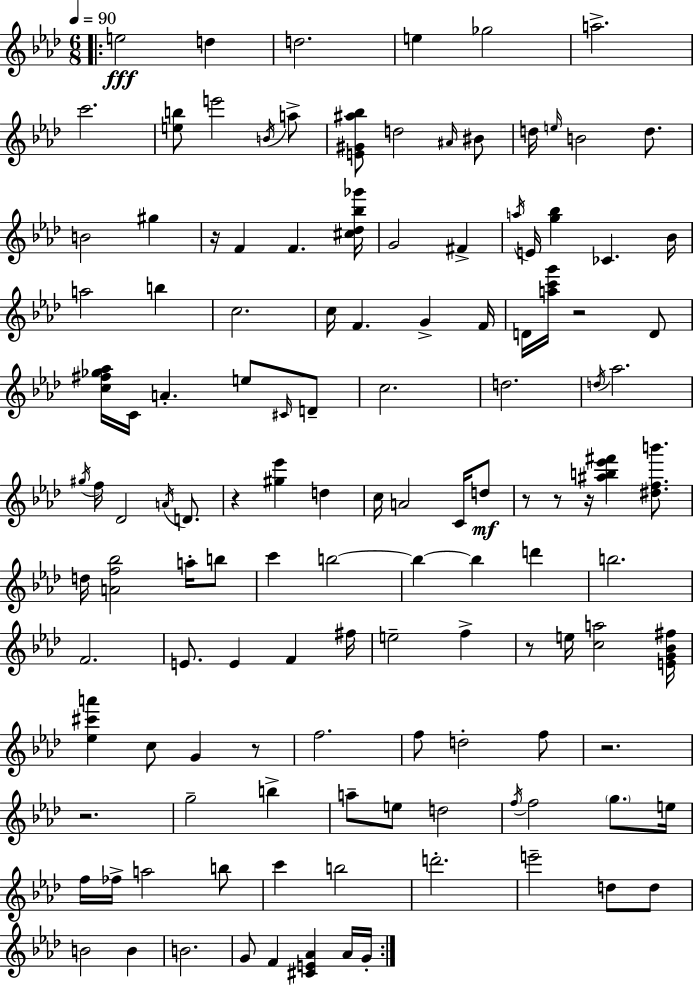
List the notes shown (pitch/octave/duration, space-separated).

E5/h D5/q D5/h. E5/q Gb5/h A5/h. C6/h. [E5,B5]/e E6/h {B4/s} A5/e [E4,G#4,A#5,Bb5]/e D5/h {A#4/s} B#4/e D5/s {E5/s} B4/h D5/e. B4/h G#5/q R/s F4/q F4/q. [C#5,Db5,Bb5,Gb6]/s G4/h F#4/q {A5/s} E4/s [G5,Bb5]/q Cb4/q. Bb4/s A5/h B5/q C5/h. C5/s F4/q. G4/q F4/s D4/s [A5,C6,G6]/s R/h D4/e [C5,F#5,Gb5,Ab5]/s C4/s A4/q. E5/e {C#4/s} D4/e C5/h. D5/h. {D5/s} Ab5/h. {G#5/s} F5/s Db4/h {A4/s} D4/e. R/q [G#5,Eb6]/q D5/q C5/s A4/h C4/s D5/e R/e R/e R/s [A#5,B5,Eb6,F#6]/q [D#5,F5,B6]/e. D5/s [A4,F5,Bb5]/h A5/s B5/e C6/q B5/h B5/q B5/q D6/q B5/h. F4/h. E4/e. E4/q F4/q F#5/s E5/h F5/q R/e E5/s [C5,A5]/h [E4,G4,Bb4,F#5]/s [Eb5,C#6,A6]/q C5/e G4/q R/e F5/h. F5/e D5/h F5/e R/h. R/h. G5/h B5/q A5/e E5/e D5/h {F5/s} F5/h G5/e. E5/s F5/s Fb5/s A5/h B5/e C6/q B5/h D6/h. E6/h D5/e D5/e B4/h B4/q B4/h. G4/e F4/q [C#4,E4,Ab4]/q Ab4/s G4/s